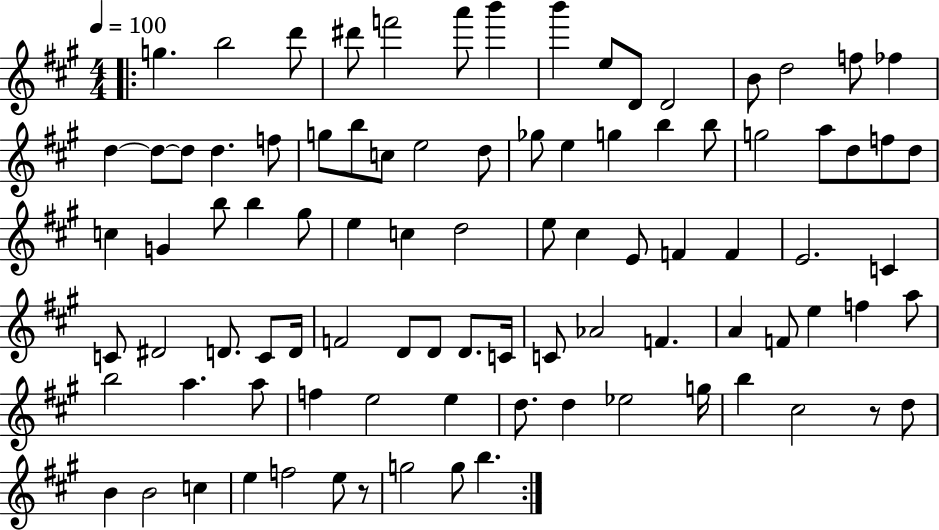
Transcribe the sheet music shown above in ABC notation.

X:1
T:
M:4/4
L:1/8
Q:1/4=100
K:A
|: =g3 b4 d' | ^d' =f'4 a' b'2 | b'2 e D D4 | B d4 =f _f2 |
d2- d- d d3 =f | =g b =c e4 d | _g e2 =g2 b2 b | =g4 a d =f d |
=c2 =G2 b b2 ^g | e2 =c2 d4 | e c2 E =F2 =F2 | E6 =C2 |
=C ^D4 =D3/2 =C =D/2 | =F4 D D D3/2 =C/2 | =C _A4 =F3 | A2 =F e2 =f2 a |
b4 a3 a | =f2 e4 e2 | d3/2 d2 _e4 =g/2 | b2 c4 z d |
B2 B4 =c2 | e2 =f4 e z | =g4 =g b3 :|